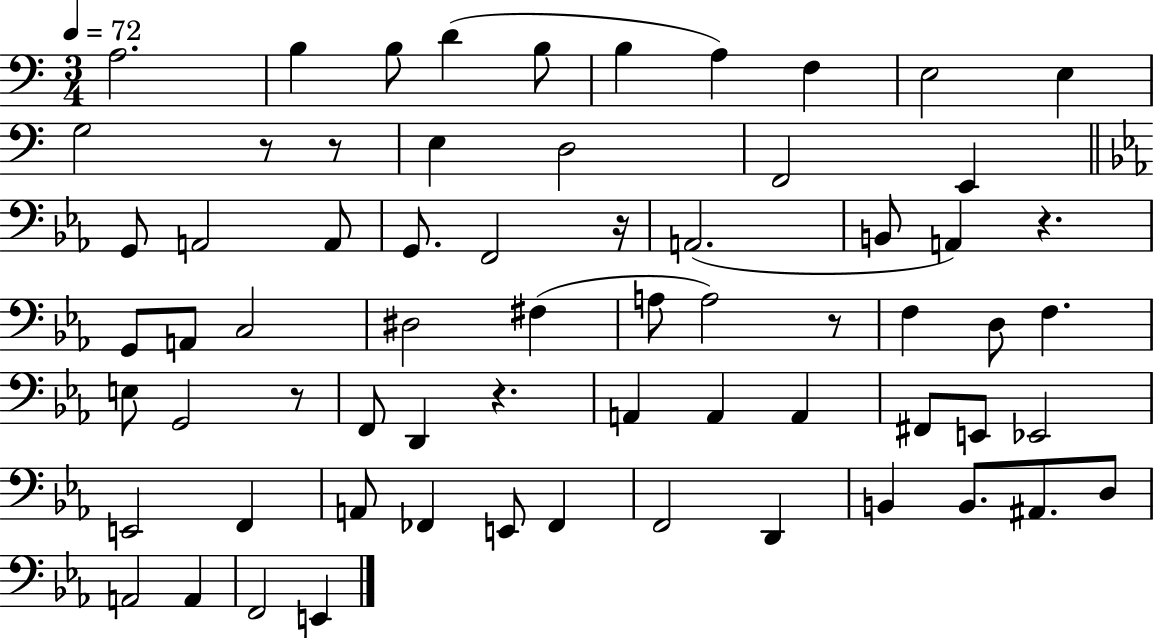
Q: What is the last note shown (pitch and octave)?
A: E2